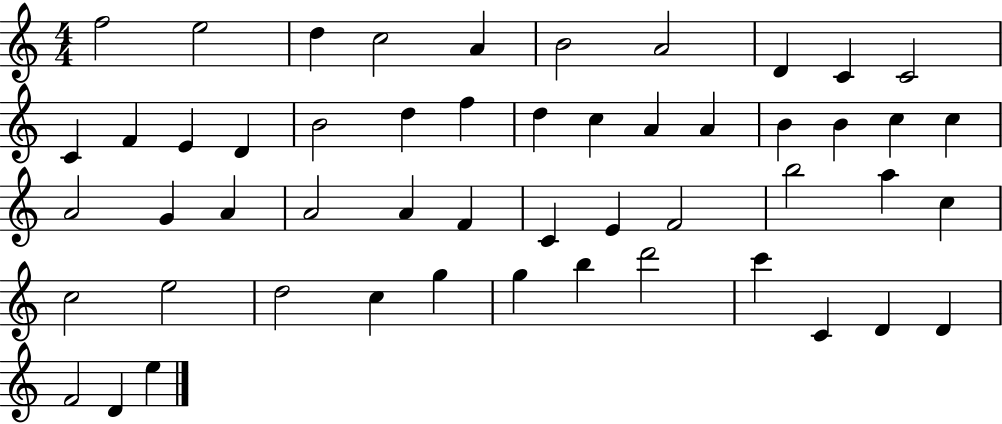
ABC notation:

X:1
T:
M:4/4
L:1/8
K:C
f4 e4 | d2 c4 A2 | B4 A4 | D2 C2 C4 |
C2 F2 E2 D2 | B4 d2 f2 | d2 c2 A2 A2 | B2 B2 c2 c2 |
A4 G2 A2 | A4 A2 F2 | C2 E2 F4 | b4 a2 c2 |
c4 e4 | d4 c2 g2 | g2 b2 d'4 | c'2 C2 D2 D2 |
F4 D2 e2 |]